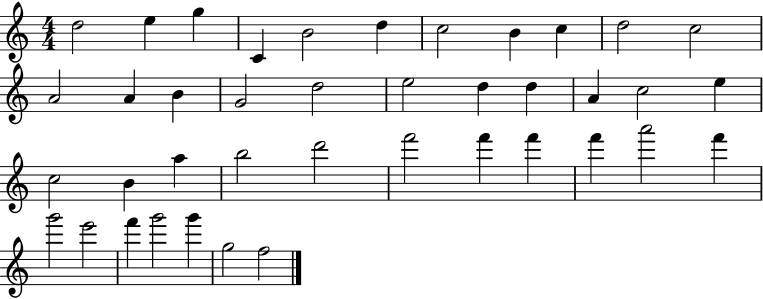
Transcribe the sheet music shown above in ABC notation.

X:1
T:
M:4/4
L:1/8
K:C
d4 e2 g2 | C2 B4 d2 | c4 B2 c2 | d4 c4 |
A4 A2 B2 | G4 d4 | e4 d2 d2 | A2 c4 e2 |
c4 B2 a2 | b4 d'4 | f'4 f'2 f'2 | f'2 a'4 f'2 |
g'4 e'4 | f'2 g'4 g'2 | g4 f4 |]